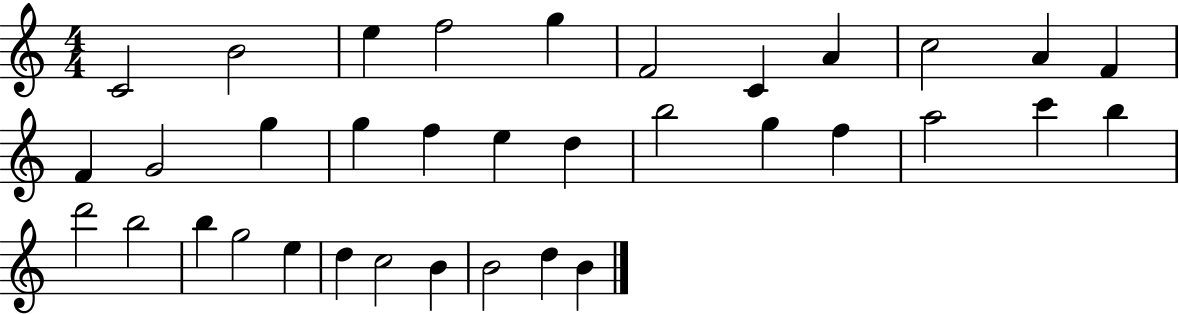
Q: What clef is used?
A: treble